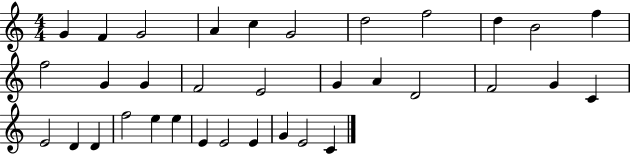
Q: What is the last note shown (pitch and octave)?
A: C4